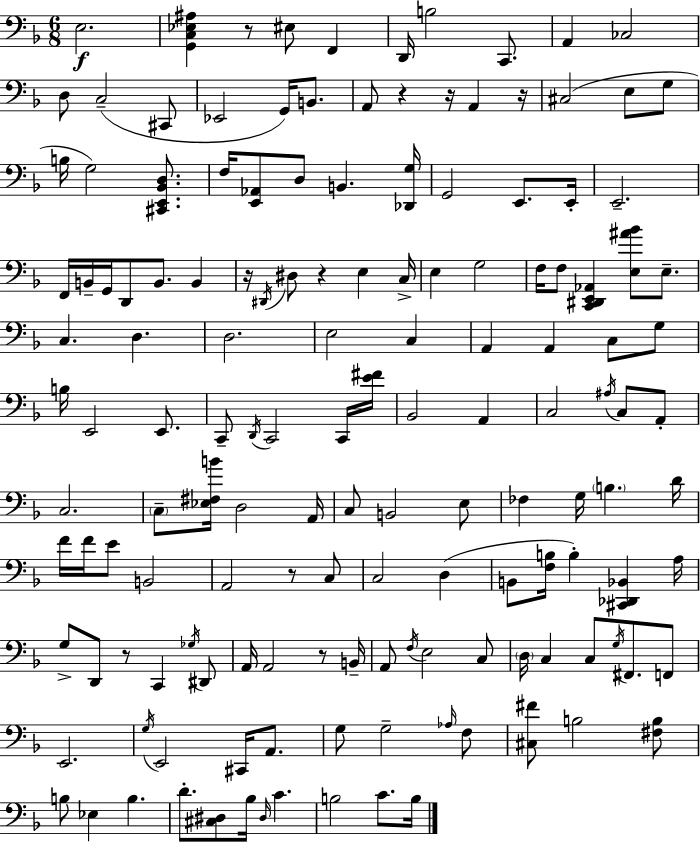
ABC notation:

X:1
T:
M:6/8
L:1/8
K:Dm clef=bass
!f!E,6 | [G,,C,_E,^A,]2 z ^E, F,,2 | D,,/2 =B,4 C,,3/2 | A,,2 _C,4 |
D, (!tenuto!C,4 ^C,, | _E,,4 G,,/2) =B,,3/2 | A,, z2 z/2 A,,2 z/2 | (^C,4 E, G, |
=B,/2 G,4) [^C,,E,,_B,,D,]3/2 | F,/2 [E,,_A,,] D, =B,,3 [_D,,G,]/2 | G,,4 E,,3/2 .E,,/2 | !tenuto!E,,6 |
F,,/2 !tenuto!=B,,/2 G,,/2 D,, =B,,3/2 =B,,2 | z/2 {/^D,,/2} ^D, z2 E,2 !accent!C,/2 | E,2 G,4 | F,/2 F, [C,,^D,,E,,_A,,]2 [E,^AB] !tenuto!E,3/2 |
C,3 D,3 | D,6 | E,4 C,2 | A,,2 A,,2 C, G, |
=B,/2 E,,4 E,,3/2 | !tenuto!C,, {/D,,/2} C,,4 C,,/2 [E^F]/2 | B,,4 A,,2 | C,4 {/^A,/2} C, .=A,, |
C,6 | !tenuto!C, [_E,^F,=B]/2 D,4 A,,/2 | C, =B,,4 E, | _F,2 G,/2 =B,3 D/2 |
F/2 F/2 E =B,,4 | A,,4 z C, | C,4 (D,2 | =B,, [F,=B,]/2 .=B,2) [^C,,_D,,_B,,]2 A,/2 |
!accent!G, D,, z C,,2 {/_G,/2} ^D,, | A,,/2 A,,4 z !tenuto!=B,,/2 | A,, {/F,/2} E,4 C, | D,/2 C,2 C, {/G,/2} ^F,,3/2 =F,, |
E,,6 | {/G,/2} E,,4 ^C,,/2 A,,3/2 | G, !tenuto!G,4 {_A,/2} F, | [^C,^F] =B,4 [^F,=B,] |
=B, _E,2 =B,3 | .D3/2 [^C,^D,] B,/2 {^D,/2} =C3 | =B,4 C3/2 =B,/2 |]